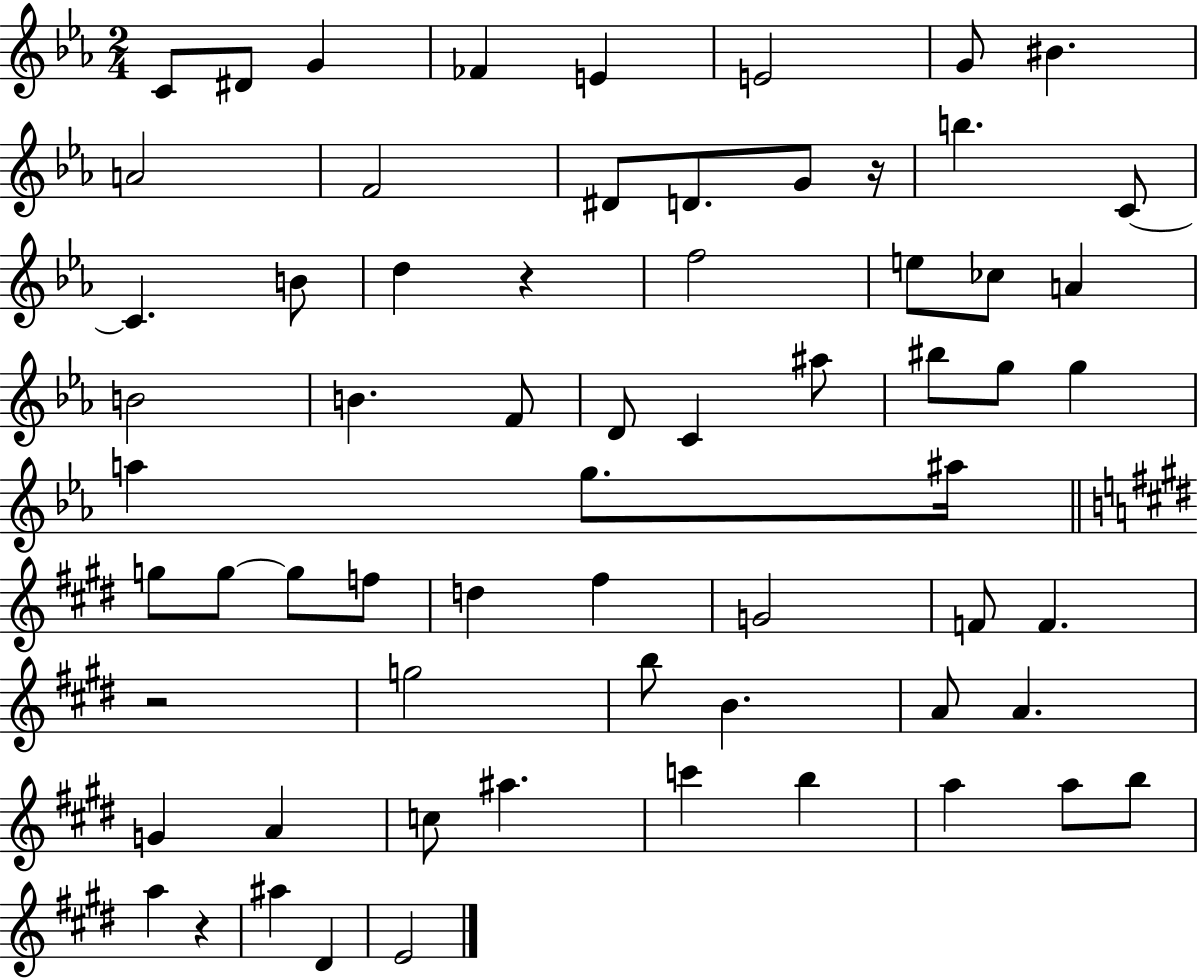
C4/e D#4/e G4/q Fb4/q E4/q E4/h G4/e B#4/q. A4/h F4/h D#4/e D4/e. G4/e R/s B5/q. C4/e C4/q. B4/e D5/q R/q F5/h E5/e Cb5/e A4/q B4/h B4/q. F4/e D4/e C4/q A#5/e B#5/e G5/e G5/q A5/q G5/e. A#5/s G5/e G5/e G5/e F5/e D5/q F#5/q G4/h F4/e F4/q. R/h G5/h B5/e B4/q. A4/e A4/q. G4/q A4/q C5/e A#5/q. C6/q B5/q A5/q A5/e B5/e A5/q R/q A#5/q D#4/q E4/h